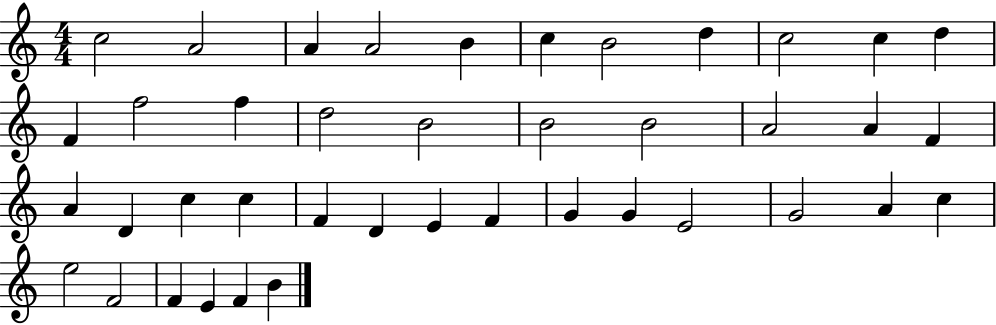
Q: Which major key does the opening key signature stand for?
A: C major